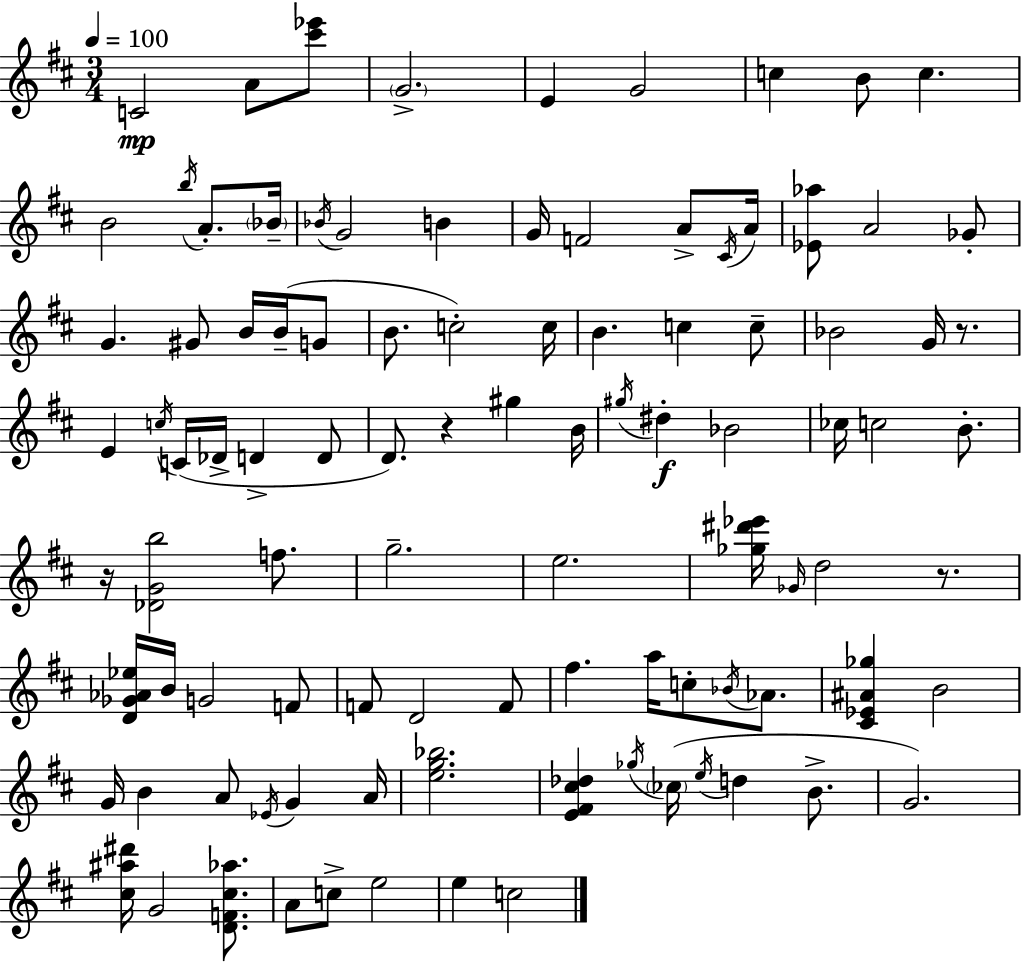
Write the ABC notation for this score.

X:1
T:
M:3/4
L:1/8
Q:1/4=100
K:D
!mp!=C4 A [^c'_e'] | !accent!G6 | E2 G4 | =c2 B =c3 |
B4 {/b/2} .A3/2 !tenuto!_B/2 | {/_B/2} G4 =B2 | G/2 =F4 !accent!A {/C/2} A/2 | [_E_a] =A4 ._G |
G3 ^G B/2 (!tenuto!B/2 =G | B3/2 .=c4) =c/2 | B3 =c2 !tenuto!=c | _B4 G/2 z3/2 |
E2 {/=c/2} (=C/2 !accent!_D/2 !accent!=D2 =D | D3/2) z2 ^g2 B/2 | {/^g/2} !f!.^d2 _B4 | _c/2 =c4 .B3/2 |
z/2 [_DGb]4 =f3/2 | !tenuto!g6 | e6 | [_g^d'_e']/2 {_G/2} =d4 z3/2 |
[D_G_A_e]/2 B/2 =G4 =F | =F D4 =F | f3 a/2 .=c {/_B/2} _A3/2 | [C_E^A_g]2 B4 |
G/2 B2 A {/_E/2} G2 A/2 | [eg_b]6 | [EFc_d]2 {/_g/2} (_c/2 {/e/2} =d2 !accent!B3/2 | G6) |
[c^a^d']/2 G4 [=D=Fc_a]3/2 | A !accent!=c e4 | e2 =c4 |]